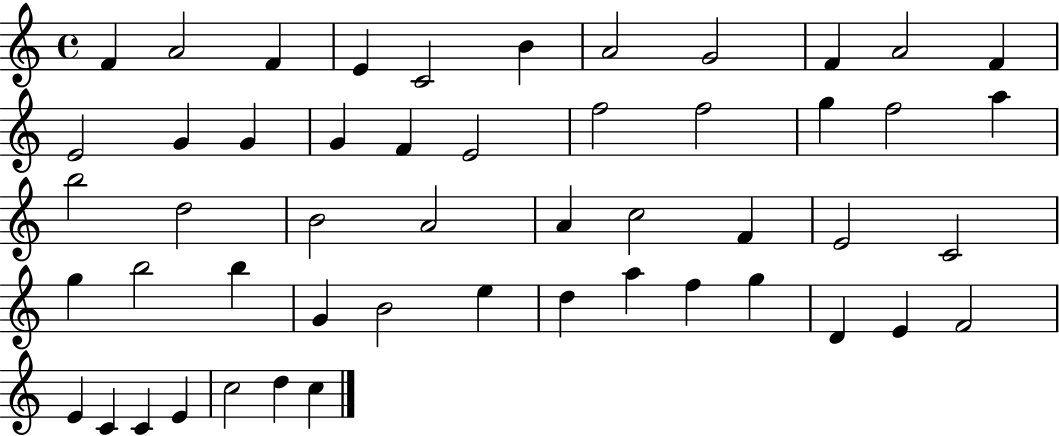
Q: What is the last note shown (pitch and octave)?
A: C5